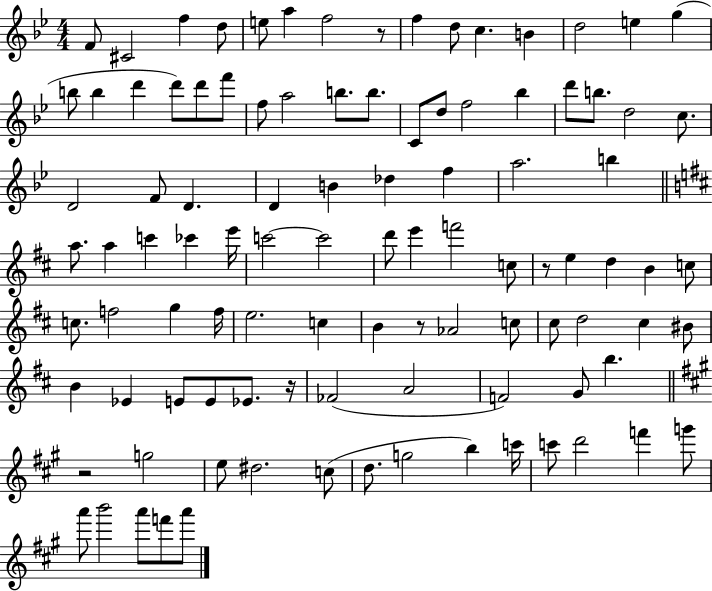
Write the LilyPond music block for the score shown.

{
  \clef treble
  \numericTimeSignature
  \time 4/4
  \key bes \major
  f'8 cis'2 f''4 d''8 | e''8 a''4 f''2 r8 | f''4 d''8 c''4. b'4 | d''2 e''4 g''4( | \break b''8 b''4 d'''4 d'''8) d'''8 f'''8 | f''8 a''2 b''8. b''8. | c'8 d''8 f''2 bes''4 | d'''8 b''8. d''2 c''8. | \break d'2 f'8 d'4. | d'4 b'4 des''4 f''4 | a''2. b''4 | \bar "||" \break \key d \major a''8. a''4 c'''4 ces'''4 e'''16 | c'''2~ c'''2 | d'''8 e'''4 f'''2 c''8 | r8 e''4 d''4 b'4 c''8 | \break c''8. f''2 g''4 f''16 | e''2. c''4 | b'4 r8 aes'2 c''8 | cis''8 d''2 cis''4 bis'8 | \break b'4 ees'4 e'8 e'8 ees'8. r16 | fes'2( a'2 | f'2) g'8 b''4. | \bar "||" \break \key a \major r2 g''2 | e''8 dis''2. c''8( | d''8. g''2 b''4) c'''16 | c'''8 d'''2 f'''4 g'''8 | \break a'''8 b'''2 a'''8 f'''8 a'''8 | \bar "|."
}